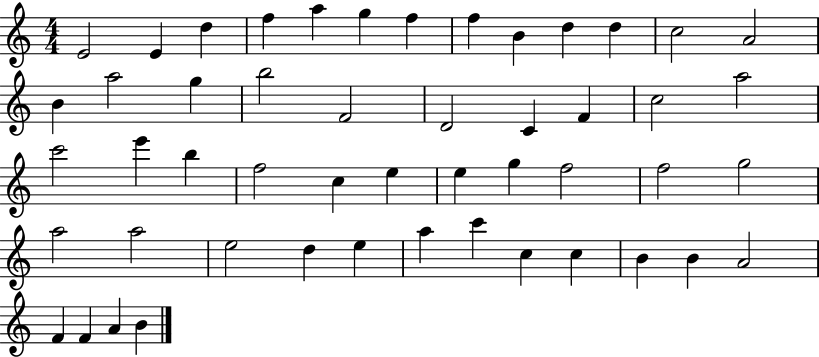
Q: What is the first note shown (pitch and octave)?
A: E4